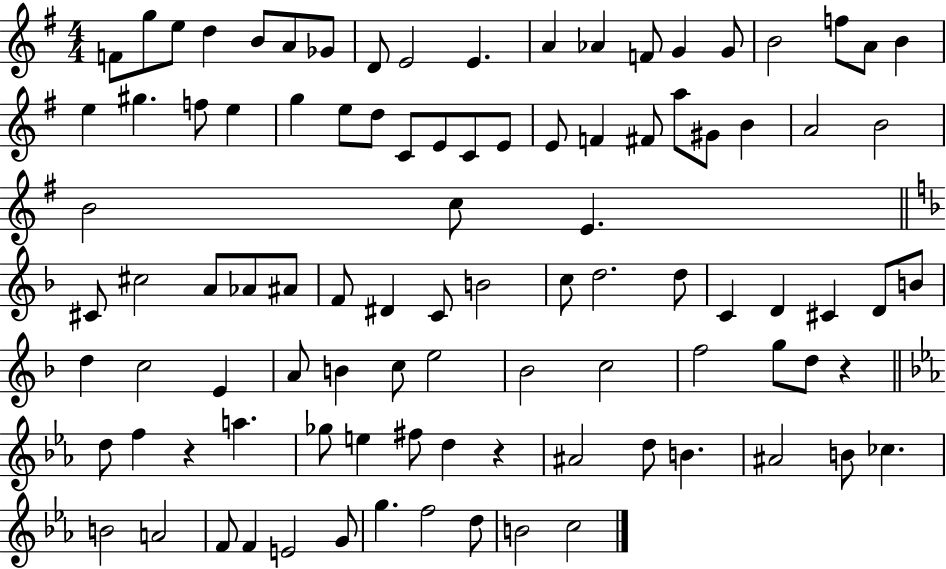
X:1
T:
M:4/4
L:1/8
K:G
=F g e d2 B A _G | D E4 E3 | A2 _A2 =F G2 G | B4 =f A B2 |
e2 ^g3 =f e2 | g2 e d C E C E | E =F2 ^F a ^G B2 | A4 B4 |
B4 c E3 ||
K:Dm
^C ^c4 A _A ^A | F ^D2 C =B4 | c d6 d | C2 D2 ^C2 D =B |
d2 c4 E2 | A =B2 c e4 | B4 c4 | f4 g d z2 ||
K:Eb
d f2 z2 =a3 | _g =e2 ^f d2 z2 | ^A4 d =B3 | ^A4 =B _c3 |
=B4 =A4 | F F2 =E4 G | g3 f4 d | =B4 c4 |]